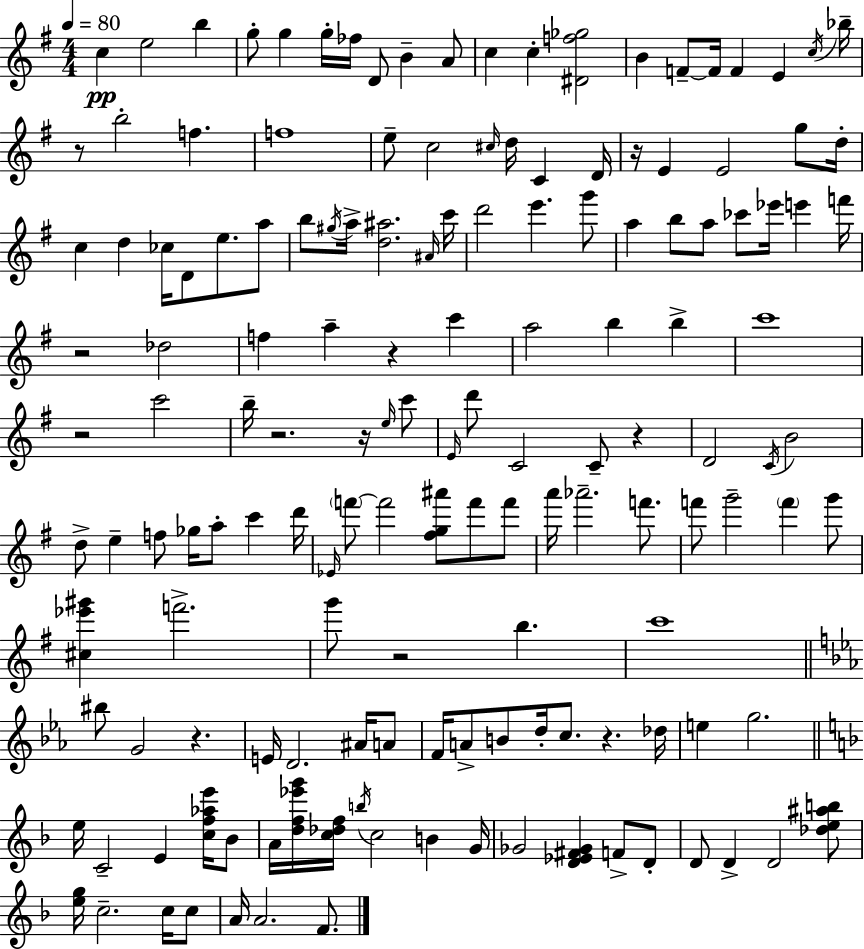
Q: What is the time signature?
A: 4/4